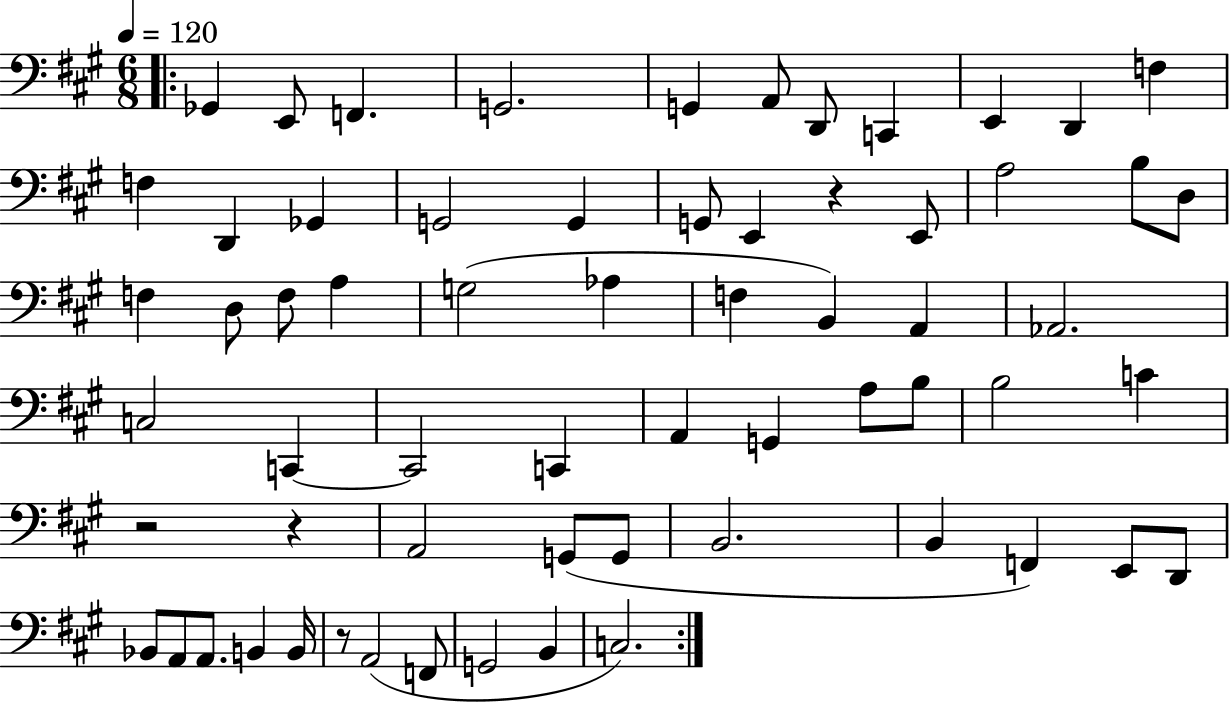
Gb2/q E2/e F2/q. G2/h. G2/q A2/e D2/e C2/q E2/q D2/q F3/q F3/q D2/q Gb2/q G2/h G2/q G2/e E2/q R/q E2/e A3/h B3/e D3/e F3/q D3/e F3/e A3/q G3/h Ab3/q F3/q B2/q A2/q Ab2/h. C3/h C2/q C2/h C2/q A2/q G2/q A3/e B3/e B3/h C4/q R/h R/q A2/h G2/e G2/e B2/h. B2/q F2/q E2/e D2/e Bb2/e A2/e A2/e. B2/q B2/s R/e A2/h F2/e G2/h B2/q C3/h.